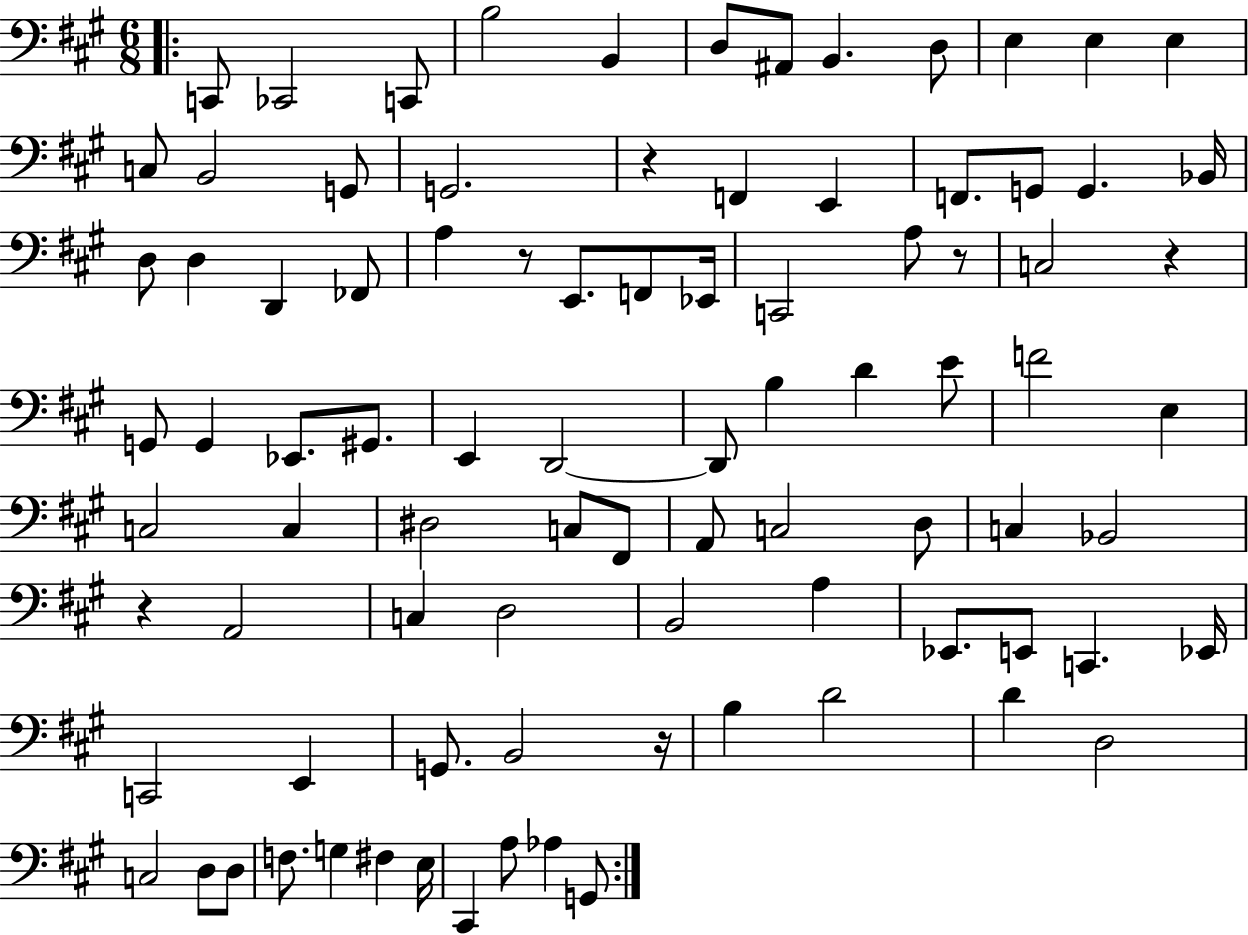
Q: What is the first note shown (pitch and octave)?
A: C2